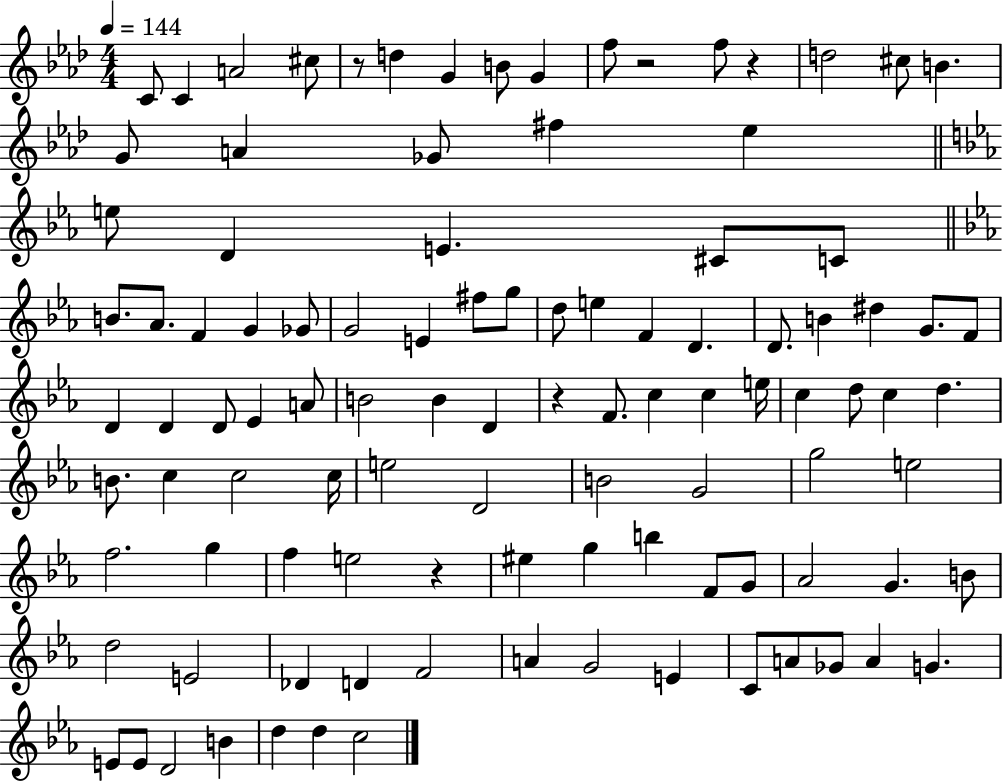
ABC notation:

X:1
T:
M:4/4
L:1/8
Q:1/4=144
K:Ab
C C2 =A4 ^c | z =d2 G2 =B G2 | f z4 f z2 | =d4 ^c =B3 |
G =A2 _G ^f2 e2 ||
K:Eb
=e D2 =E3 ^C =C ||
K:Eb
=B3/2 A3/2 F2 G2 _G | G4 =E2 ^f g | d =e2 F2 D3 | D3/2 =B2 ^d2 G3/2 F |
D2 D2 D E2 =A | =B4 =B2 D2 | z2 F3/2 c2 c2 =e/2 | c2 d c2 d3 |
=B3/2 c2 c4 c/2 | =e4 D4 | =B4 G4 | g4 =e4 |
f6 g2 | f2 =e4 z2 | ^e2 g2 =b2 F G | A4 G3 =B |
d4 =E4 | _D2 =D2 F4 | =A2 G4 =E2 | C =A _G =A2 =G3 |
=E =E D4 =B2 | d2 d2 c4 |]